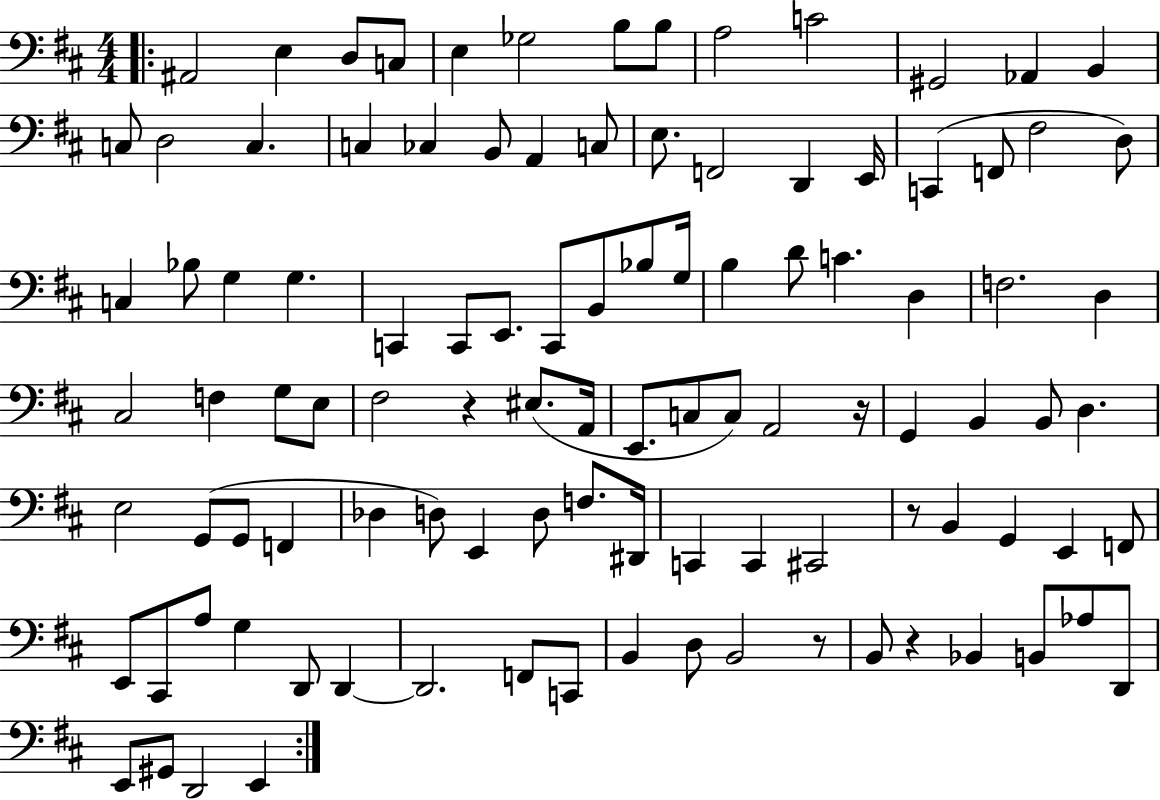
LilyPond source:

{
  \clef bass
  \numericTimeSignature
  \time 4/4
  \key d \major
  \repeat volta 2 { \bar ".|:" ais,2 e4 d8 c8 | e4 ges2 b8 b8 | a2 c'2 | gis,2 aes,4 b,4 | \break c8 d2 c4. | c4 ces4 b,8 a,4 c8 | e8. f,2 d,4 e,16 | c,4( f,8 fis2 d8) | \break c4 bes8 g4 g4. | c,4 c,8 e,8. c,8 b,8 bes8 g16 | b4 d'8 c'4. d4 | f2. d4 | \break cis2 f4 g8 e8 | fis2 r4 eis8.( a,16 | e,8. c8 c8) a,2 r16 | g,4 b,4 b,8 d4. | \break e2 g,8( g,8 f,4 | des4 d8) e,4 d8 f8. dis,16 | c,4 c,4 cis,2 | r8 b,4 g,4 e,4 f,8 | \break e,8 cis,8 a8 g4 d,8 d,4~ | d,2. f,8 c,8 | b,4 d8 b,2 r8 | b,8 r4 bes,4 b,8 aes8 d,8 | \break e,8 gis,8 d,2 e,4 | }
}